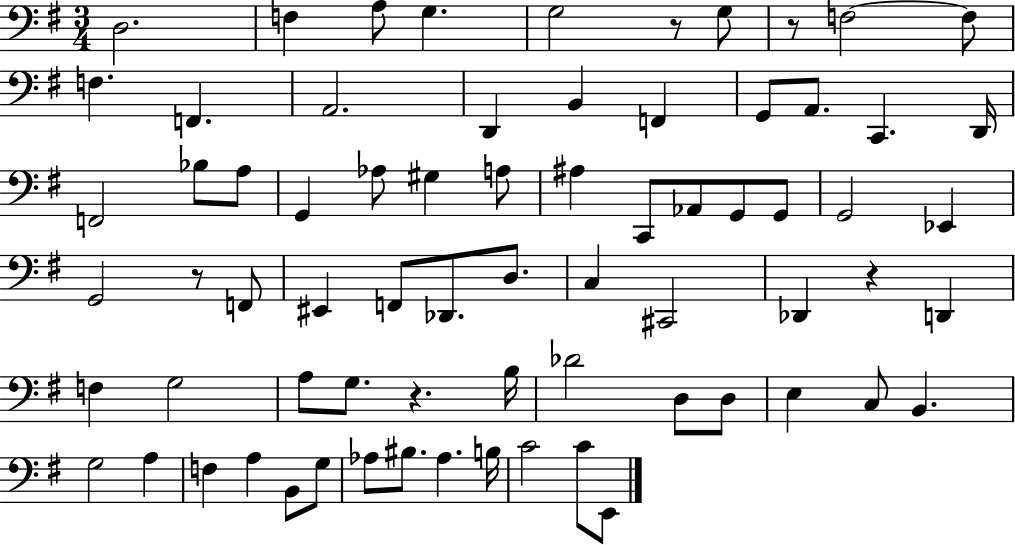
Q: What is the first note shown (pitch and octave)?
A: D3